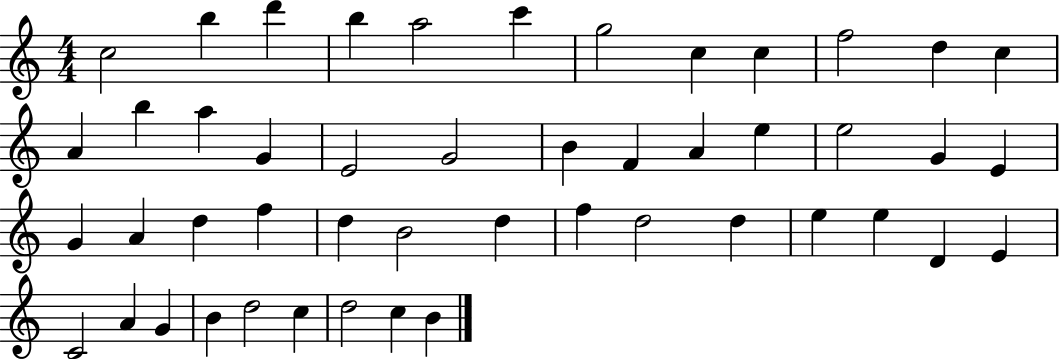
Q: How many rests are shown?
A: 0